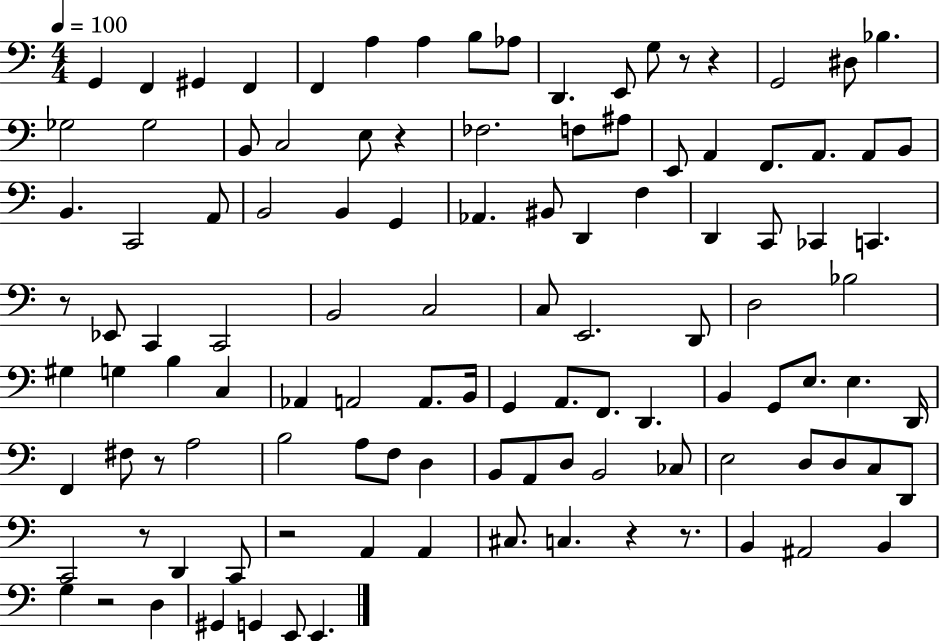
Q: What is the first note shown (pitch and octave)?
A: G2